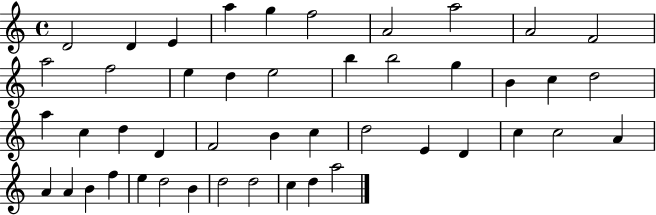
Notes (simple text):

D4/h D4/q E4/q A5/q G5/q F5/h A4/h A5/h A4/h F4/h A5/h F5/h E5/q D5/q E5/h B5/q B5/h G5/q B4/q C5/q D5/h A5/q C5/q D5/q D4/q F4/h B4/q C5/q D5/h E4/q D4/q C5/q C5/h A4/q A4/q A4/q B4/q F5/q E5/q D5/h B4/q D5/h D5/h C5/q D5/q A5/h